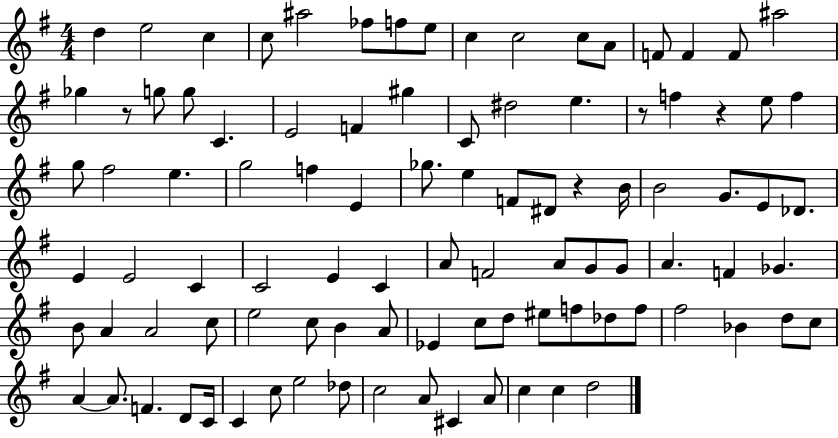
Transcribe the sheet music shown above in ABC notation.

X:1
T:
M:4/4
L:1/8
K:G
d2 e4 c2 | c ^a4 _f =f e | c2 c4 c A | =F =F2 =F ^a4 |
_g2 z =g =g C3 | E4 =F2 ^g2 | C ^d4 e3 | z =f2 z2 e =f2 |
g f4 e3 | g4 =f2 E2 | _g3/2 e2 =F ^D z2 B/2 | B4 G3/2 E _D3/2 |
E2 E4 C2 | C4 E2 C2 | A =F4 A G G | A3 =F2 _G3 |
B A2 A4 c | e4 c B2 A | _E2 c d ^e =f _d =f | f4 _B2 d c |
A2- A3/2 =F3 D C/2 | C2 c e4 _d | c4 A ^C2 A | c2 c2 d4 |]